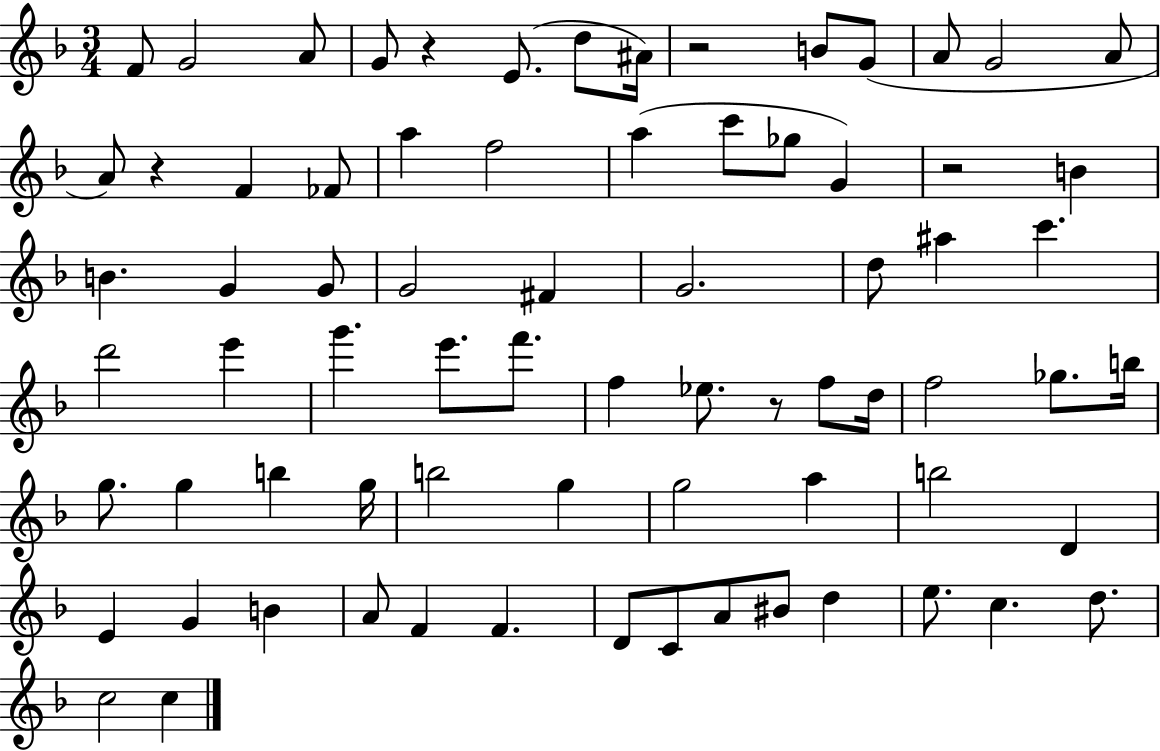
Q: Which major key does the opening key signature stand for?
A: F major